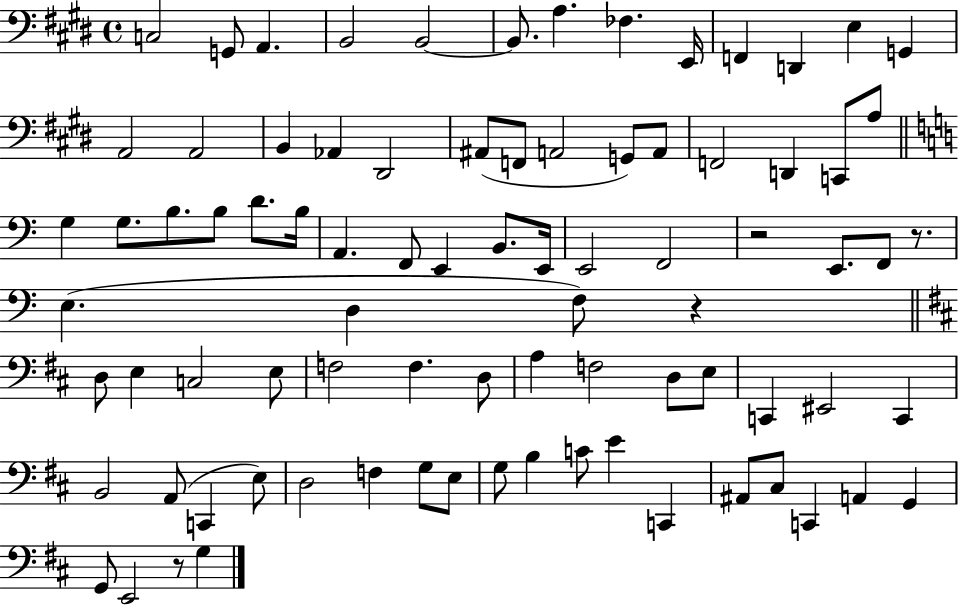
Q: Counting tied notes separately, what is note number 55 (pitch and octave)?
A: D3